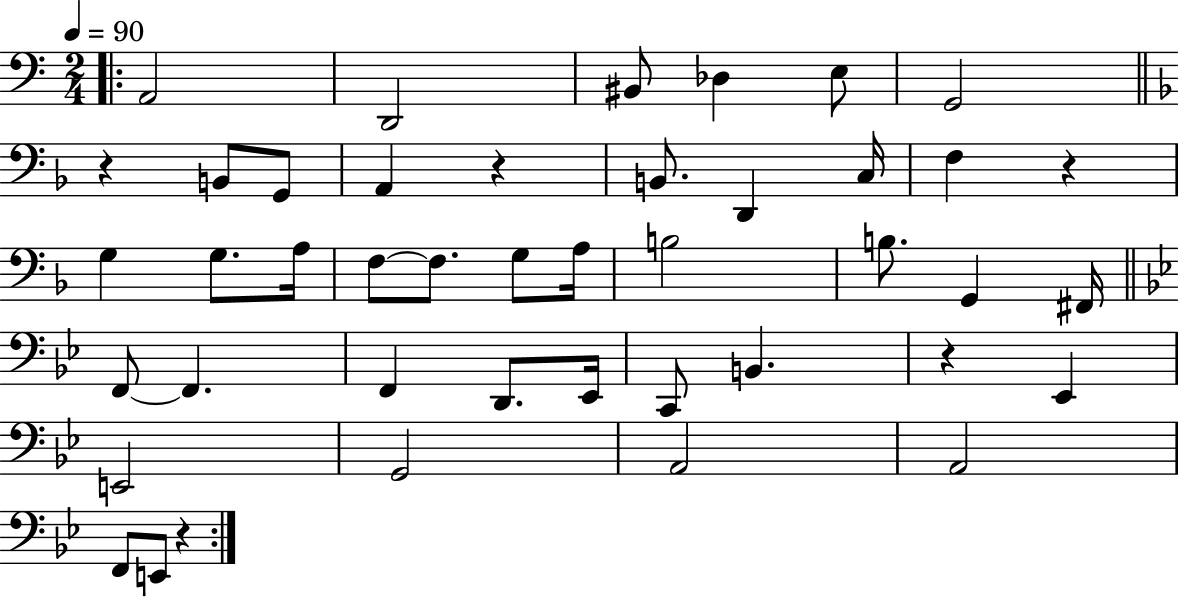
{
  \clef bass
  \numericTimeSignature
  \time 2/4
  \key c \major
  \tempo 4 = 90
  \repeat volta 2 { \bar ".|:" a,2 | d,2 | bis,8 des4 e8 | g,2 | \break \bar "||" \break \key f \major r4 b,8 g,8 | a,4 r4 | b,8. d,4 c16 | f4 r4 | \break g4 g8. a16 | f8~ f8. g8 a16 | b2 | b8. g,4 fis,16 | \break \bar "||" \break \key bes \major f,8~ f,4. | f,4 d,8. ees,16 | c,8 b,4. | r4 ees,4 | \break e,2 | g,2 | a,2 | a,2 | \break f,8 e,8 r4 | }
}